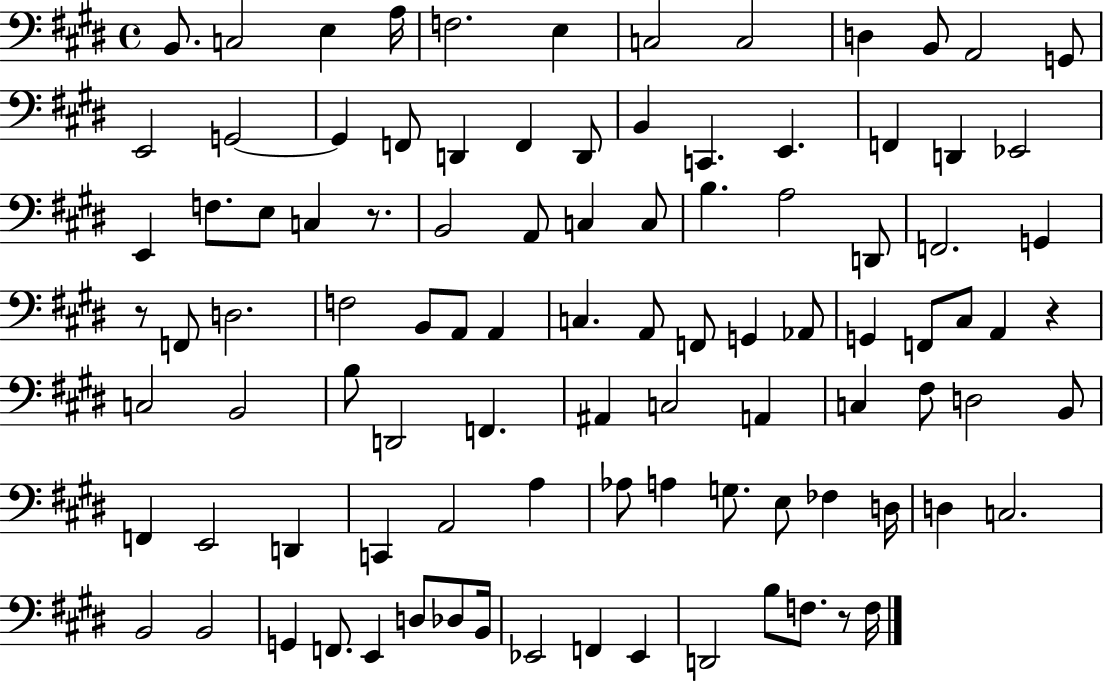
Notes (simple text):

B2/e. C3/h E3/q A3/s F3/h. E3/q C3/h C3/h D3/q B2/e A2/h G2/e E2/h G2/h G2/q F2/e D2/q F2/q D2/e B2/q C2/q. E2/q. F2/q D2/q Eb2/h E2/q F3/e. E3/e C3/q R/e. B2/h A2/e C3/q C3/e B3/q. A3/h D2/e F2/h. G2/q R/e F2/e D3/h. F3/h B2/e A2/e A2/q C3/q. A2/e F2/e G2/q Ab2/e G2/q F2/e C#3/e A2/q R/q C3/h B2/h B3/e D2/h F2/q. A#2/q C3/h A2/q C3/q F#3/e D3/h B2/e F2/q E2/h D2/q C2/q A2/h A3/q Ab3/e A3/q G3/e. E3/e Fb3/q D3/s D3/q C3/h. B2/h B2/h G2/q F2/e. E2/q D3/e Db3/e B2/s Eb2/h F2/q Eb2/q D2/h B3/e F3/e. R/e F3/s